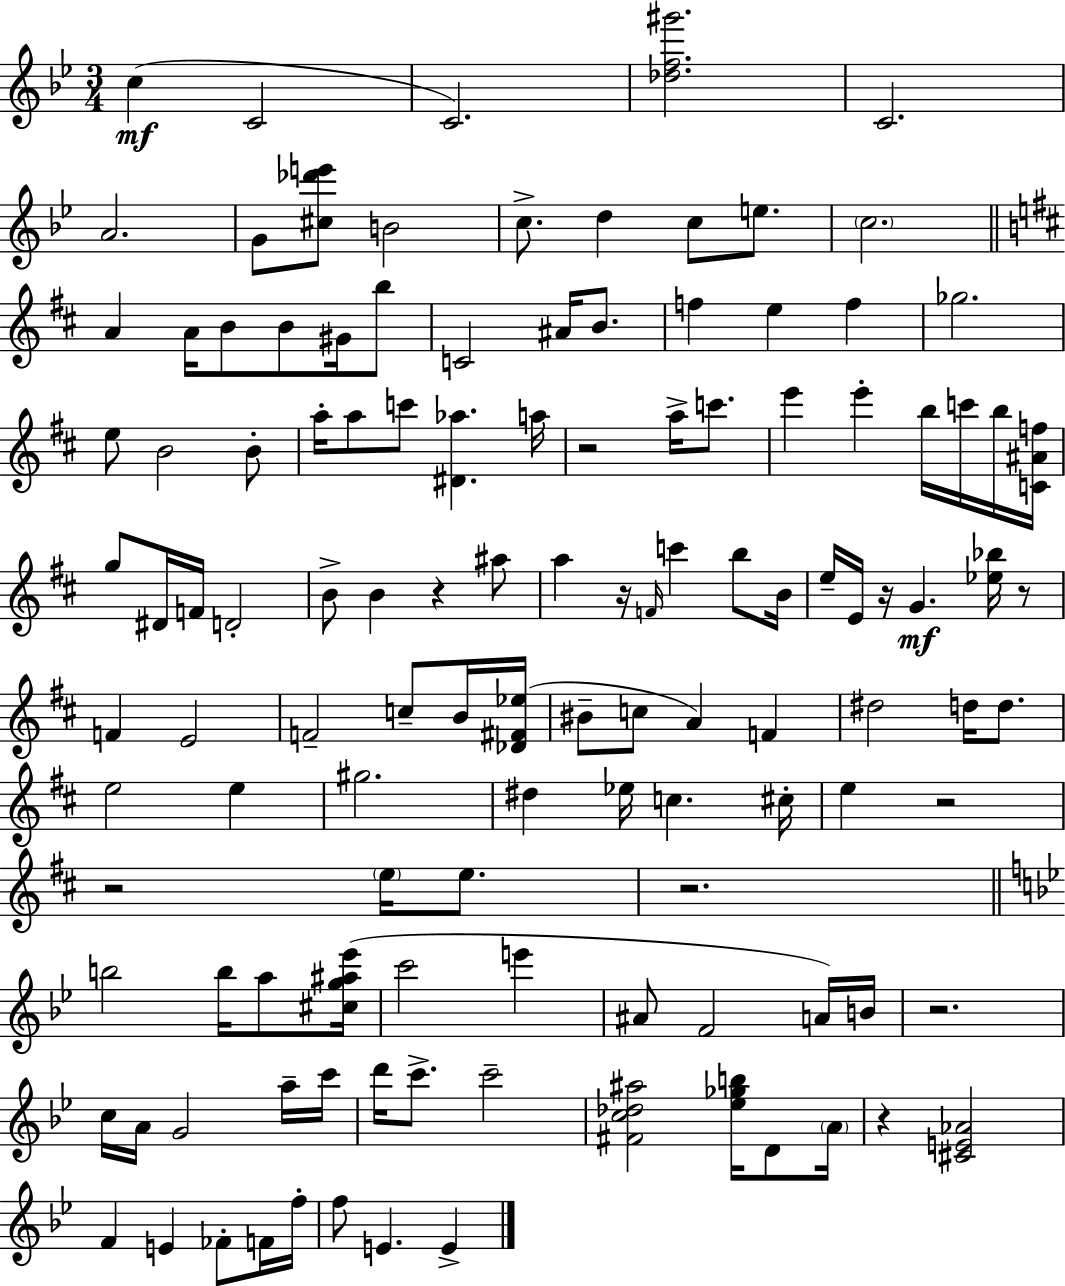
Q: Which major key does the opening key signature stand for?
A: Bb major